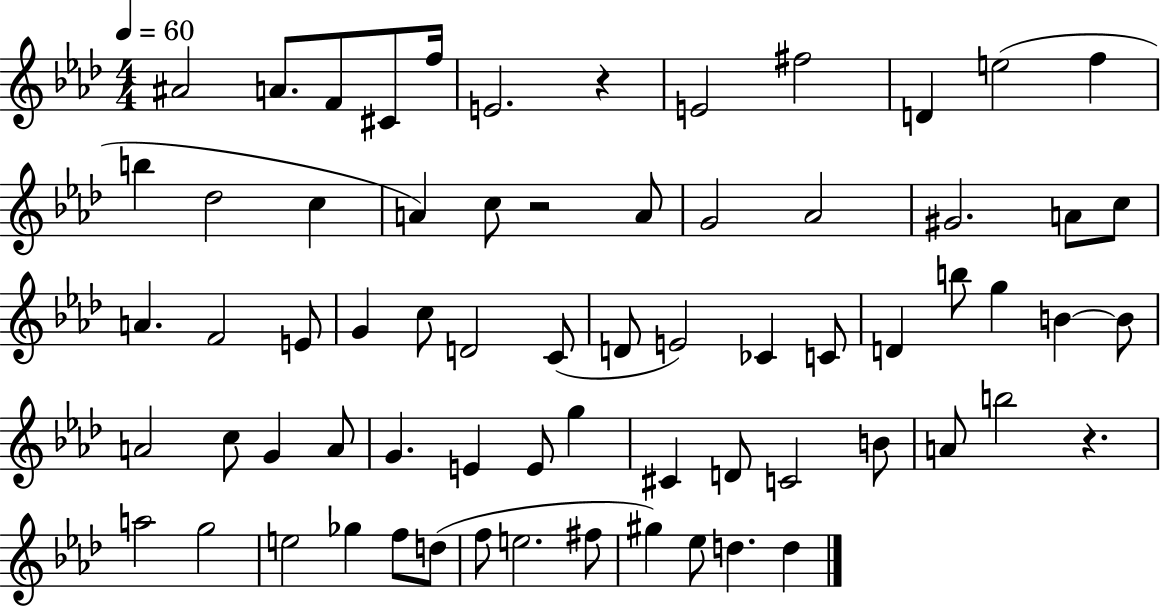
{
  \clef treble
  \numericTimeSignature
  \time 4/4
  \key aes \major
  \tempo 4 = 60
  ais'2 a'8. f'8 cis'8 f''16 | e'2. r4 | e'2 fis''2 | d'4 e''2( f''4 | \break b''4 des''2 c''4 | a'4) c''8 r2 a'8 | g'2 aes'2 | gis'2. a'8 c''8 | \break a'4. f'2 e'8 | g'4 c''8 d'2 c'8( | d'8 e'2) ces'4 c'8 | d'4 b''8 g''4 b'4~ b'8 | \break a'2 c''8 g'4 a'8 | g'4. e'4 e'8 g''4 | cis'4 d'8 c'2 b'8 | a'8 b''2 r4. | \break a''2 g''2 | e''2 ges''4 f''8 d''8( | f''8 e''2. fis''8 | gis''4) ees''8 d''4. d''4 | \break \bar "|."
}